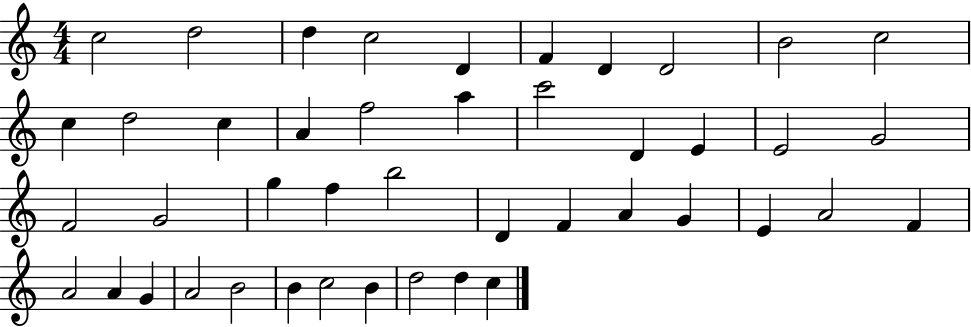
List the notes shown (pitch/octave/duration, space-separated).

C5/h D5/h D5/q C5/h D4/q F4/q D4/q D4/h B4/h C5/h C5/q D5/h C5/q A4/q F5/h A5/q C6/h D4/q E4/q E4/h G4/h F4/h G4/h G5/q F5/q B5/h D4/q F4/q A4/q G4/q E4/q A4/h F4/q A4/h A4/q G4/q A4/h B4/h B4/q C5/h B4/q D5/h D5/q C5/q